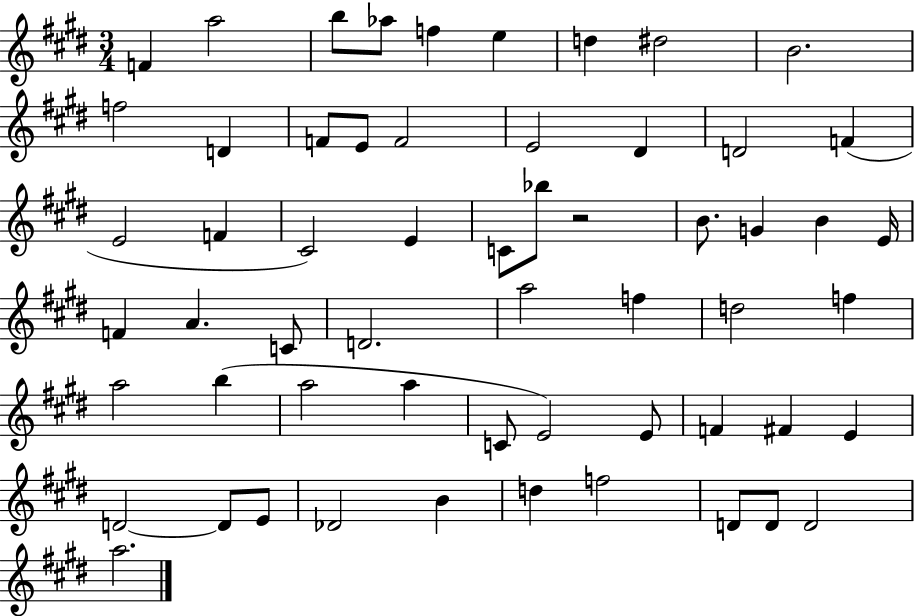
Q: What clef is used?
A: treble